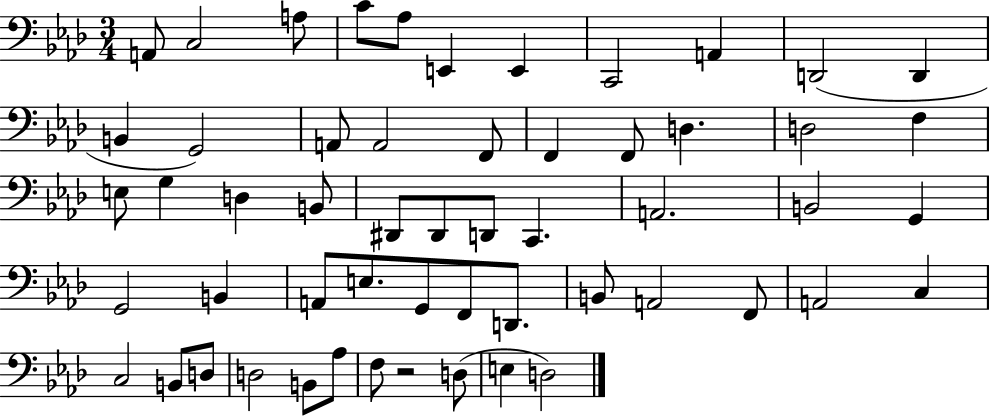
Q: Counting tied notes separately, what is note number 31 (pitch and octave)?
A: B2